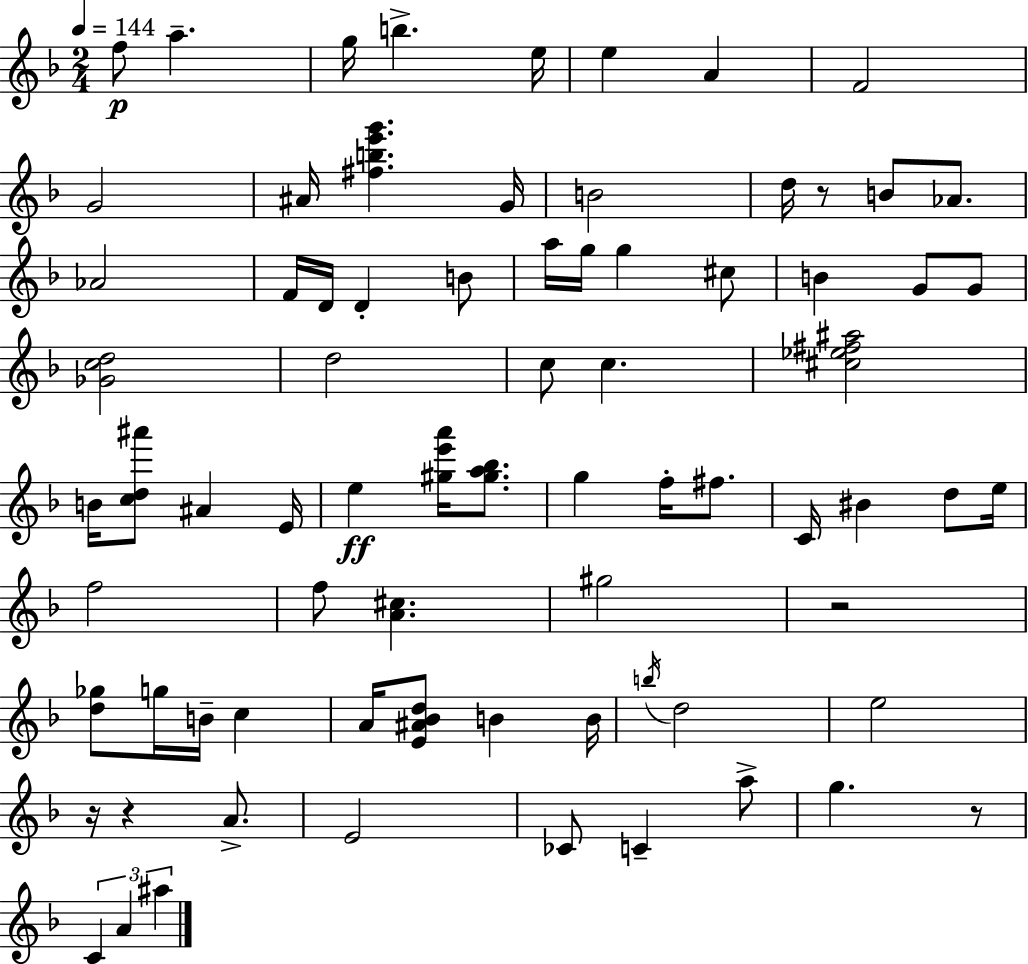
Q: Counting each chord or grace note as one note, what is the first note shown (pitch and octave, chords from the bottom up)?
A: F5